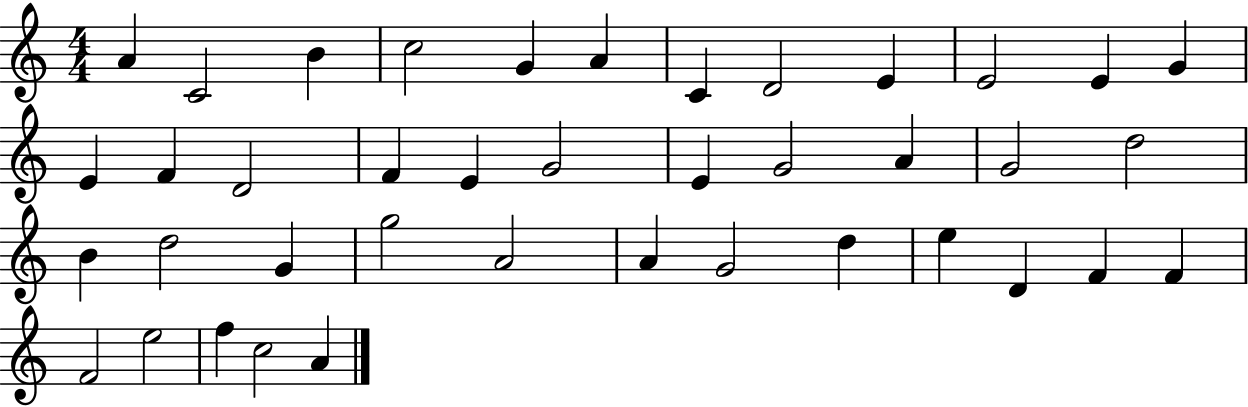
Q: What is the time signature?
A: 4/4